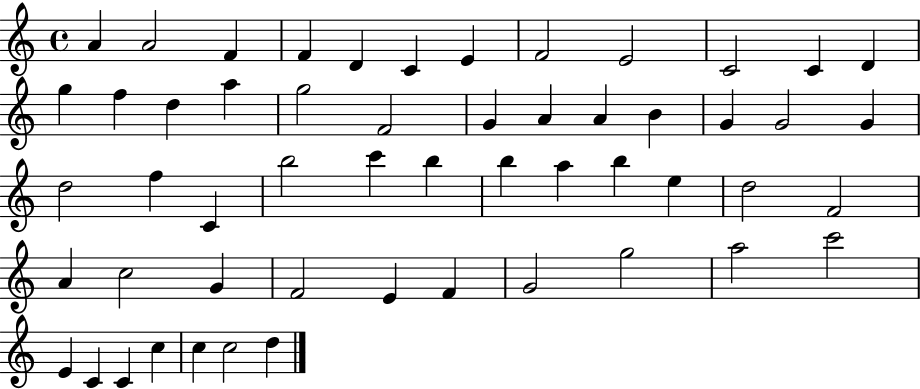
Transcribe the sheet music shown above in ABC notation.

X:1
T:
M:C
L:1/8
K:C
A2 A4 F2 | F2 D2 C2 E2 | F4 E4 | C4 C2 D2 |
g2 f2 d2 a2 | g4 F4 | G2 A2 A2 B2 | G2 G4 G2 |
d4 f2 C2 | b4 c'2 b2 | b2 a2 b2 e2 | d4 F4 |
A2 c4 G2 | F4 E2 F2 | G4 g4 | a4 c'4 |
E2 C2 C2 c2 | c2 c4 d2 |]